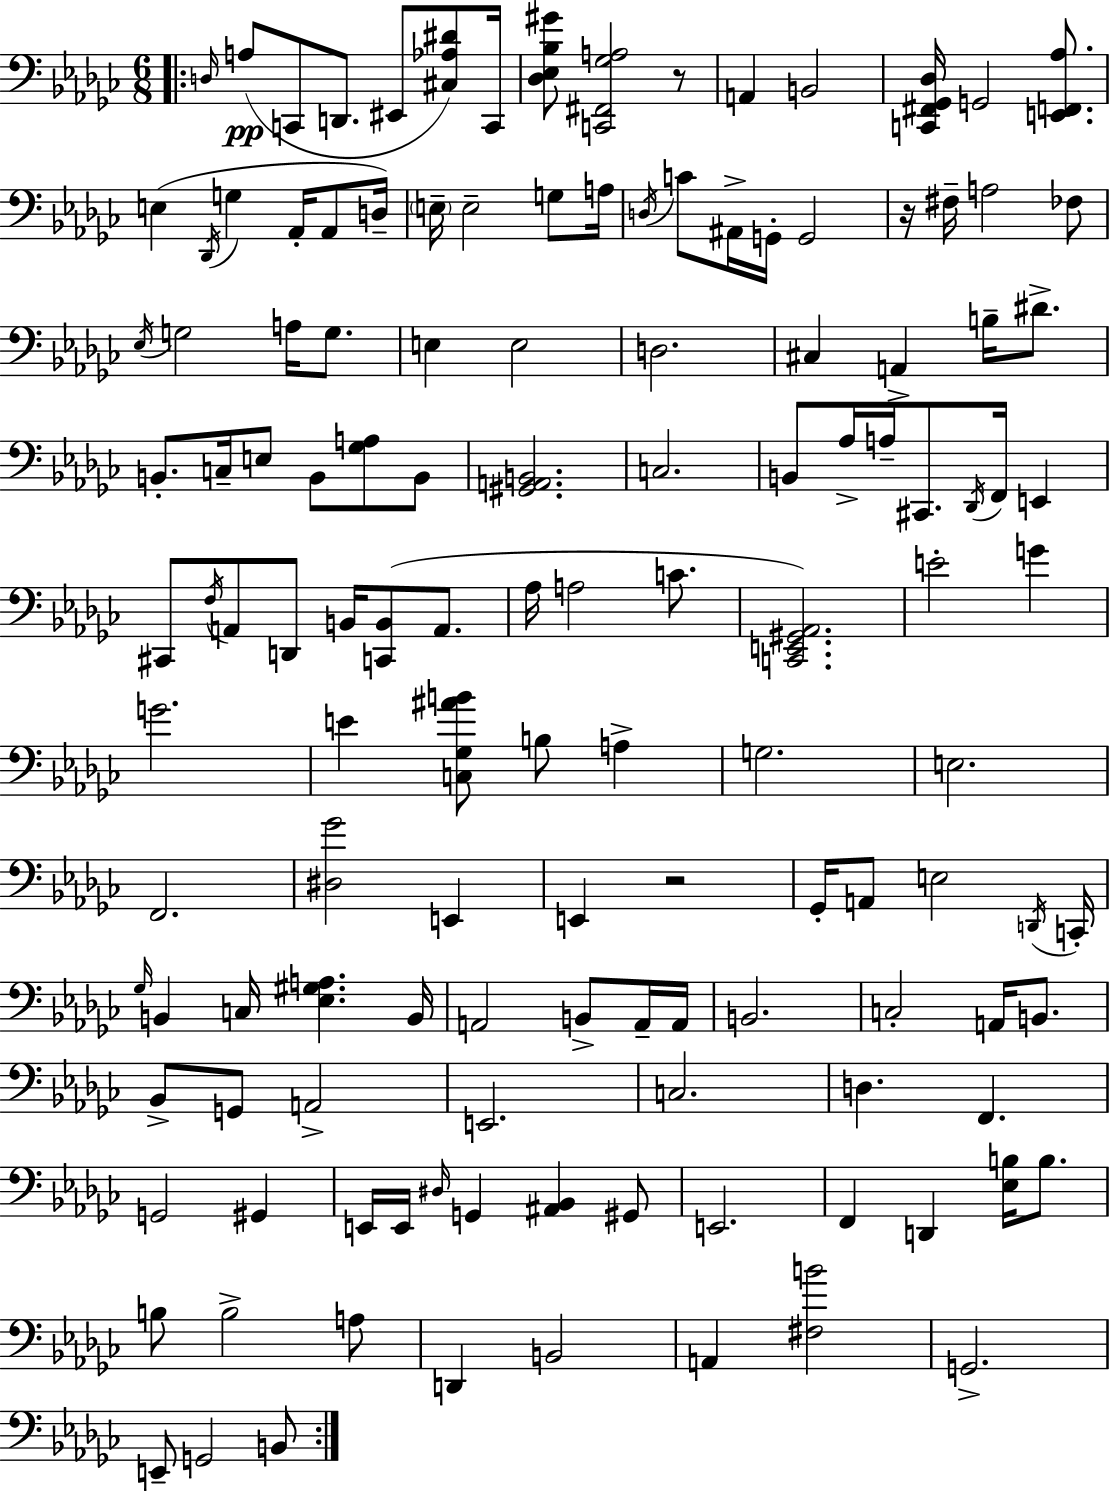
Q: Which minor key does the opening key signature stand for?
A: Eb minor